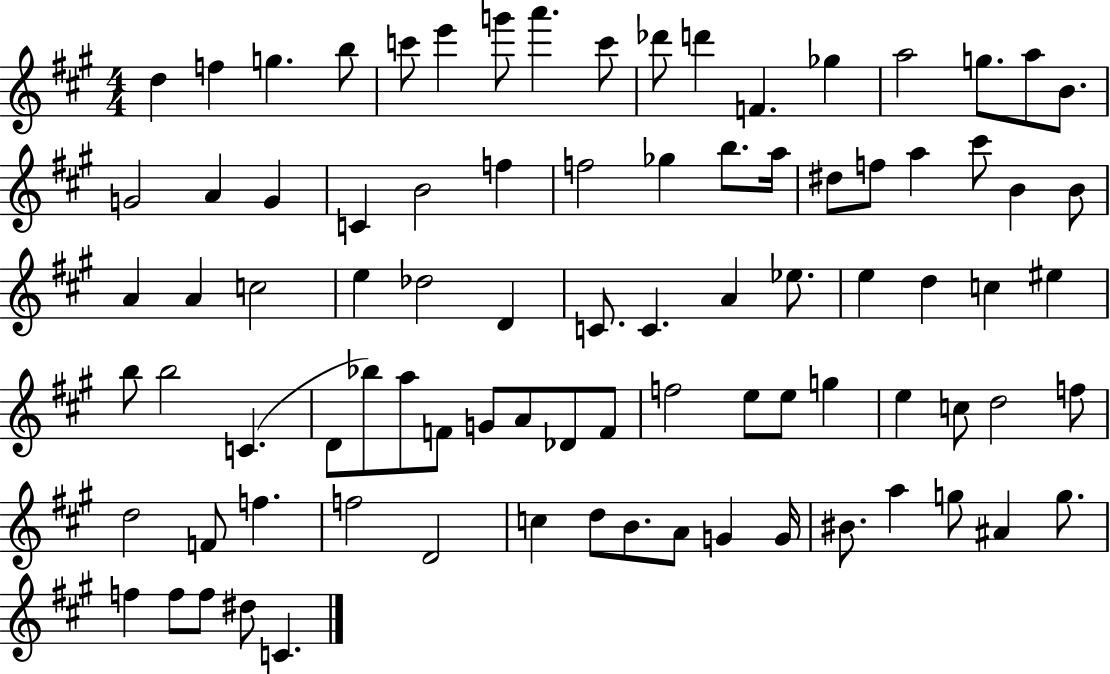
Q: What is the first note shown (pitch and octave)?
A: D5